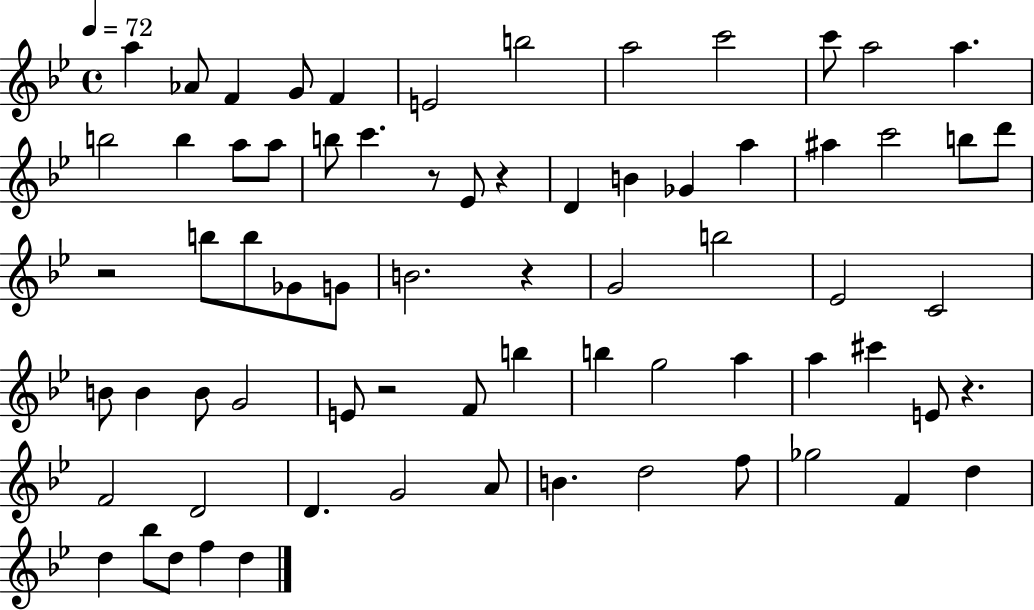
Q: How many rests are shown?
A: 6